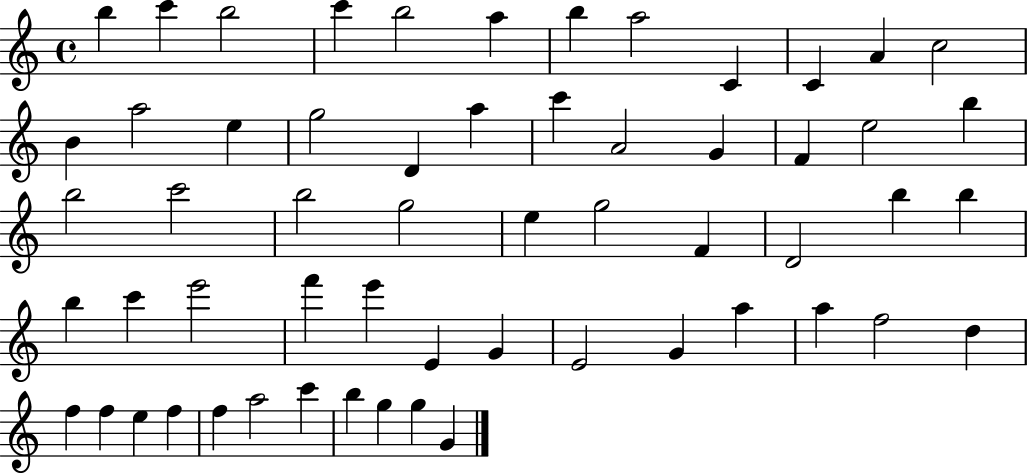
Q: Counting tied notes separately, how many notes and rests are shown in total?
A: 58